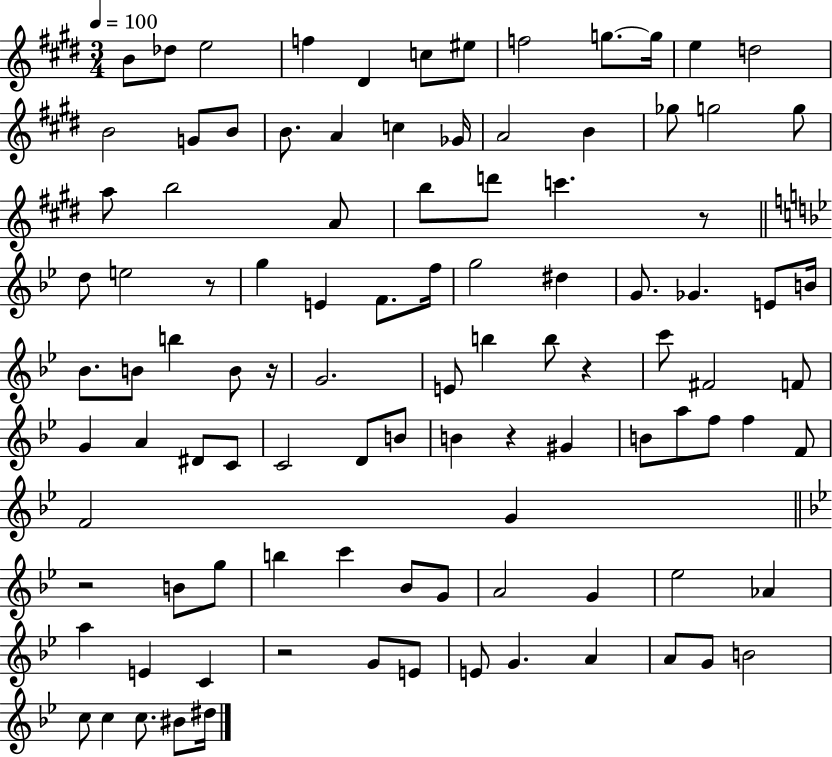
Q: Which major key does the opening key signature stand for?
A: E major